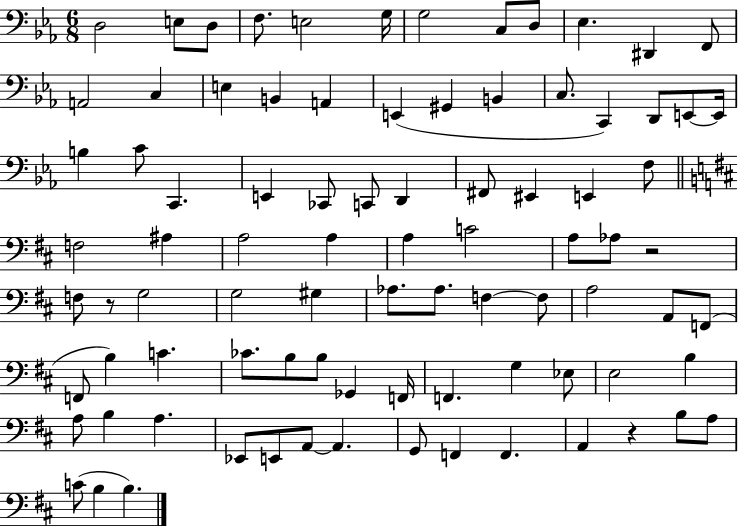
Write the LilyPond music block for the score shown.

{
  \clef bass
  \numericTimeSignature
  \time 6/8
  \key ees \major
  d2 e8 d8 | f8. e2 g16 | g2 c8 d8 | ees4. dis,4 f,8 | \break a,2 c4 | e4 b,4 a,4 | e,4( gis,4 b,4 | c8. c,4) d,8 e,8~ e,16 | \break b4 c'8 c,4. | e,4 ces,8 c,8 d,4 | fis,8 eis,4 e,4 f8 | \bar "||" \break \key d \major f2 ais4 | a2 a4 | a4 c'2 | a8 aes8 r2 | \break f8 r8 g2 | g2 gis4 | aes8. aes8. f4~ f8 | a2 a,8 f,8( | \break f,8 b4) c'4. | ces'8. b8 b8 ges,4 f,16 | f,4. g4 ees8 | e2 b4 | \break a8 b4 a4. | ees,8 e,8 a,8~ a,4. | g,8 f,4 f,4. | a,4 r4 b8 a8 | \break c'8( b4 b4.) | \bar "|."
}